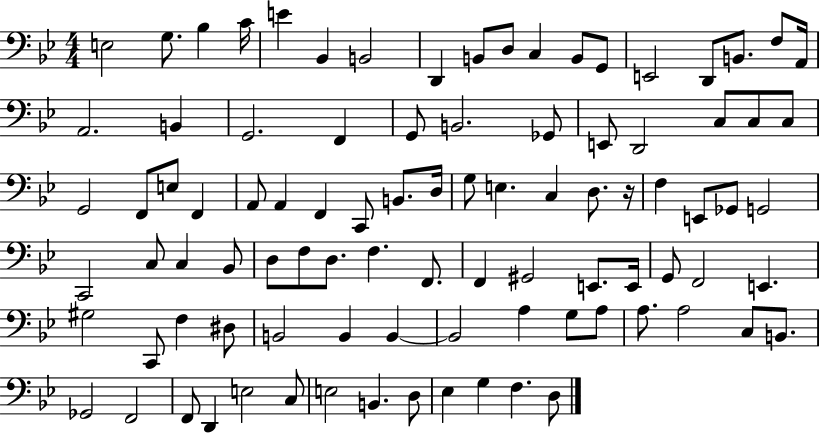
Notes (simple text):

E3/h G3/e. Bb3/q C4/s E4/q Bb2/q B2/h D2/q B2/e D3/e C3/q B2/e G2/e E2/h D2/e B2/e. F3/e A2/s A2/h. B2/q G2/h. F2/q G2/e B2/h. Gb2/e E2/e D2/h C3/e C3/e C3/e G2/h F2/e E3/e F2/q A2/e A2/q F2/q C2/e B2/e. D3/s G3/e E3/q. C3/q D3/e. R/s F3/q E2/e Gb2/e G2/h C2/h C3/e C3/q Bb2/e D3/e F3/e D3/e. F3/q. F2/e. F2/q G#2/h E2/e. E2/s G2/e F2/h E2/q. G#3/h C2/e F3/q D#3/e B2/h B2/q B2/q B2/h A3/q G3/e A3/e A3/e. A3/h C3/e B2/e. Gb2/h F2/h F2/e D2/q E3/h C3/e E3/h B2/q. D3/e Eb3/q G3/q F3/q. D3/e